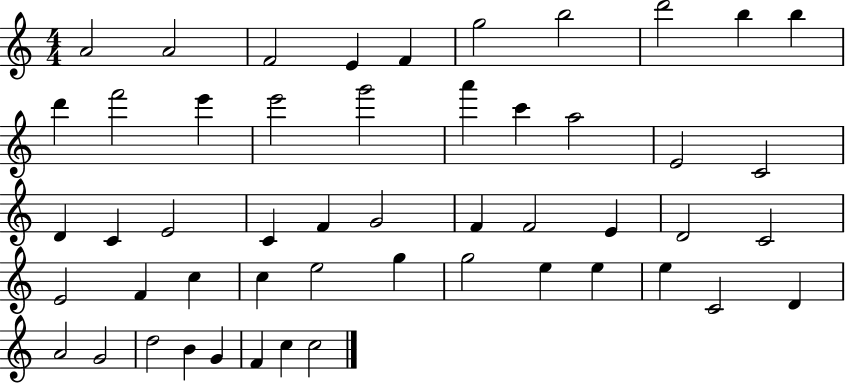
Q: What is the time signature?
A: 4/4